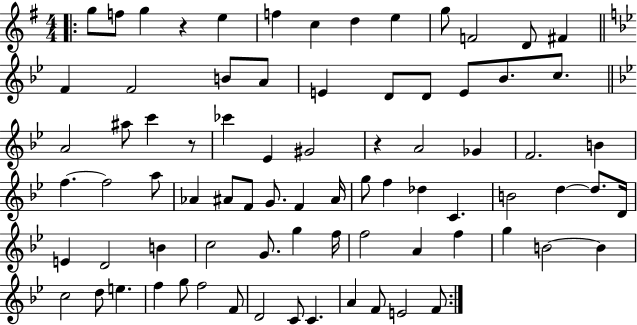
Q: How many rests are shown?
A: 3